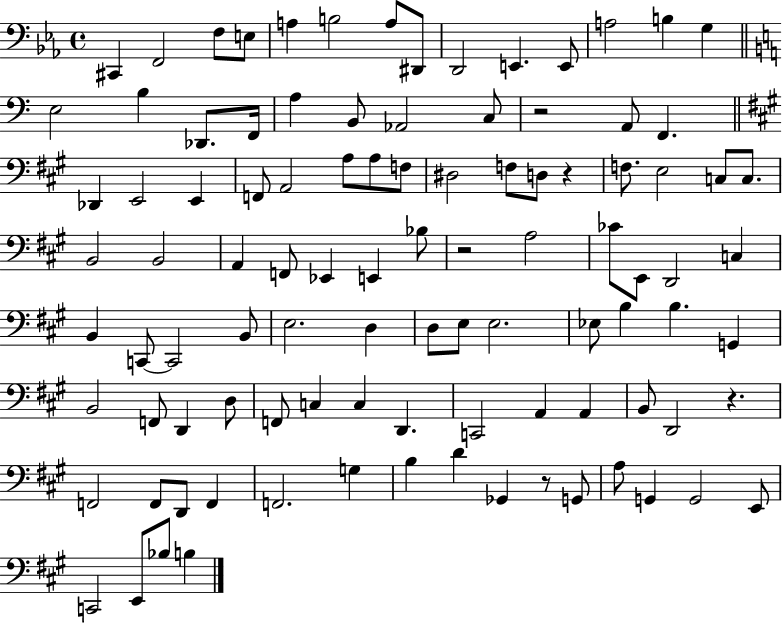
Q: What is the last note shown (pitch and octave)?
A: B3